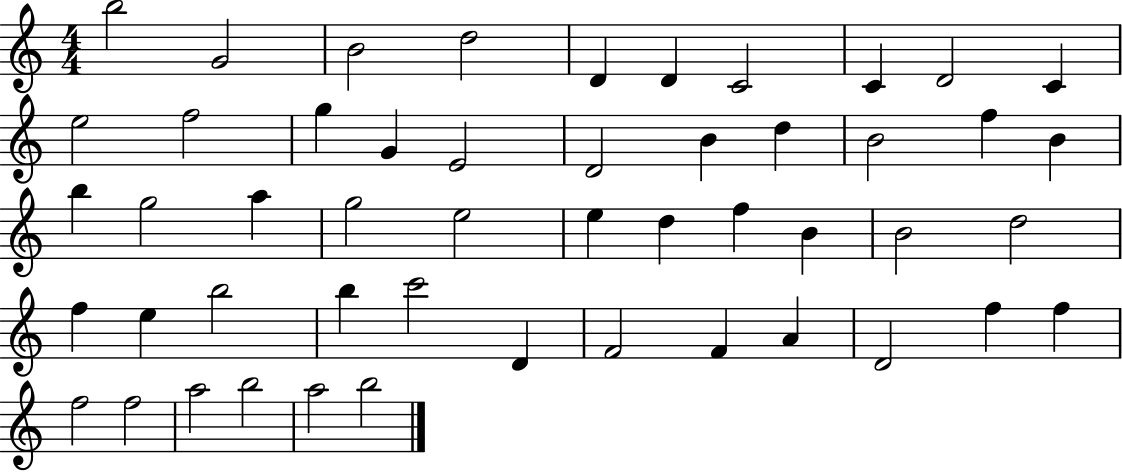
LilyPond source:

{
  \clef treble
  \numericTimeSignature
  \time 4/4
  \key c \major
  b''2 g'2 | b'2 d''2 | d'4 d'4 c'2 | c'4 d'2 c'4 | \break e''2 f''2 | g''4 g'4 e'2 | d'2 b'4 d''4 | b'2 f''4 b'4 | \break b''4 g''2 a''4 | g''2 e''2 | e''4 d''4 f''4 b'4 | b'2 d''2 | \break f''4 e''4 b''2 | b''4 c'''2 d'4 | f'2 f'4 a'4 | d'2 f''4 f''4 | \break f''2 f''2 | a''2 b''2 | a''2 b''2 | \bar "|."
}